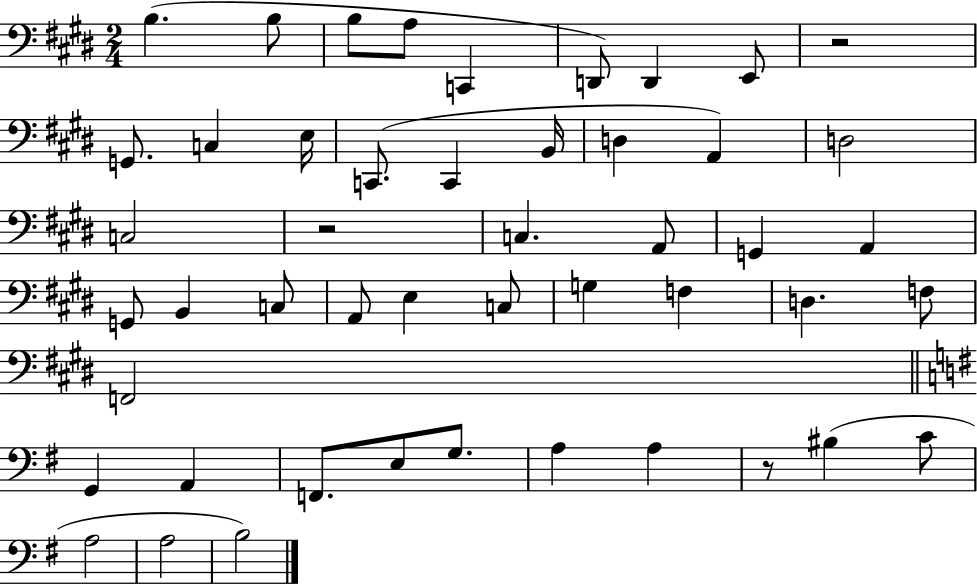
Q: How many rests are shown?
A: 3